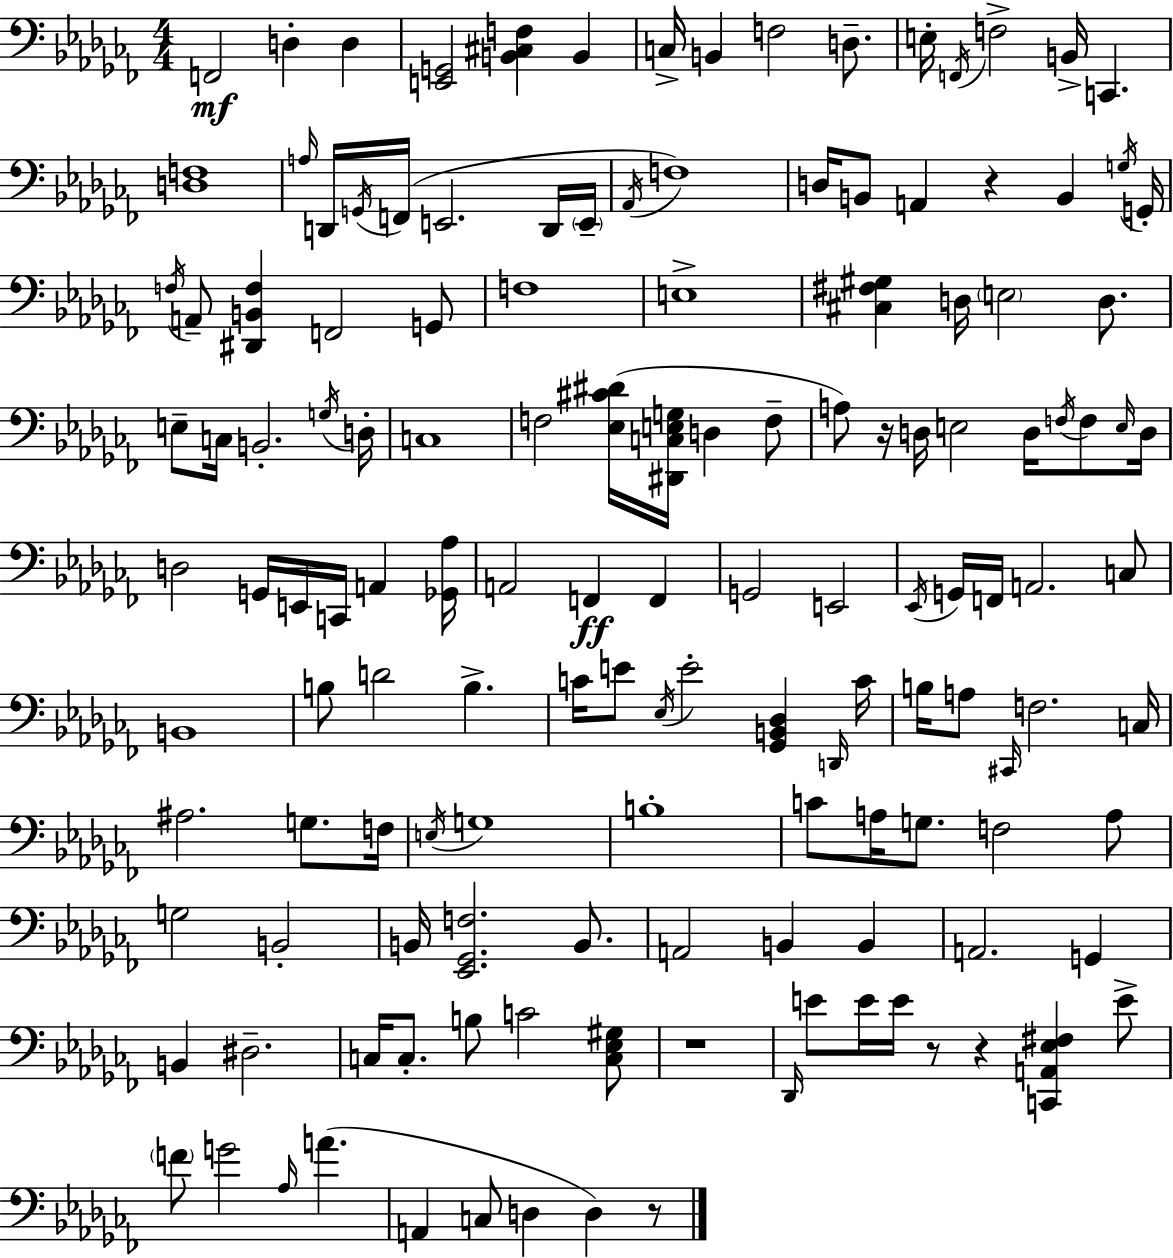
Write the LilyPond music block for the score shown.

{
  \clef bass
  \numericTimeSignature
  \time 4/4
  \key aes \minor
  f,2\mf d4-. d4 | <e, g,>2 <b, cis f>4 b,4 | c16-> b,4 f2 d8.-- | e16-. \acciaccatura { f,16 } f2-> b,16-> c,4. | \break <d f>1 | \grace { a16 } d,16 \acciaccatura { g,16 } f,16( e,2. d,16 \parenthesize e,16-- | \acciaccatura { aes,16 }) f1 | d16 b,8 a,4 r4 b,4 \acciaccatura { g16 } g,16-. | \break \acciaccatura { f16 } a,8-- <dis, b, f>4 f,2 g,8 | f1 | e1-> | <cis fis gis>4 d16 \parenthesize e2 d8. | \break e8-- c16 b,2.-. \acciaccatura { g16 } d16-. | c1 | f2 <ees cis' dis'>16( <dis, c e g>16 d4 f8-- | a8) r16 d16 e2 d16 \acciaccatura { f16 } f8 \grace { e16 } d16 | \break d2 g,16 e,16 c,16 a,4 <ges, aes>16 | a,2 f,4\ff f,4 | g,2 e,2 | \acciaccatura { ees,16 } g,16 f,16 a,2. c8 | \break b,1 | b8 d'2 b4.-> | c'16 e'8 \acciaccatura { ees16 } e'2-. <ges, b, des>4 \grace { d,16 } c'16 | b16 a8 \grace { cis,16 } f2. c16 | \break ais2. g8. f16 | \acciaccatura { e16 } g1 | b1-. | c'8 a16 g8. f2 a8 | \break g2 b,2-. | b,16 <ees, ges, f>2. b,8. | a,2 b,4 b,4 | a,2. g,4 | \break b,4 dis2.-- | c16 c8.-. b8 c'2 <c ees gis>8 | r1 | \grace { des,16 } e'8 e'16 e'16 r8 r4 <c, a, ees fis>4 e'8-> | \break \parenthesize f'8 g'2 \grace { aes16 } a'4.( | a,4 c8 d4 d4) r8 | \bar "|."
}